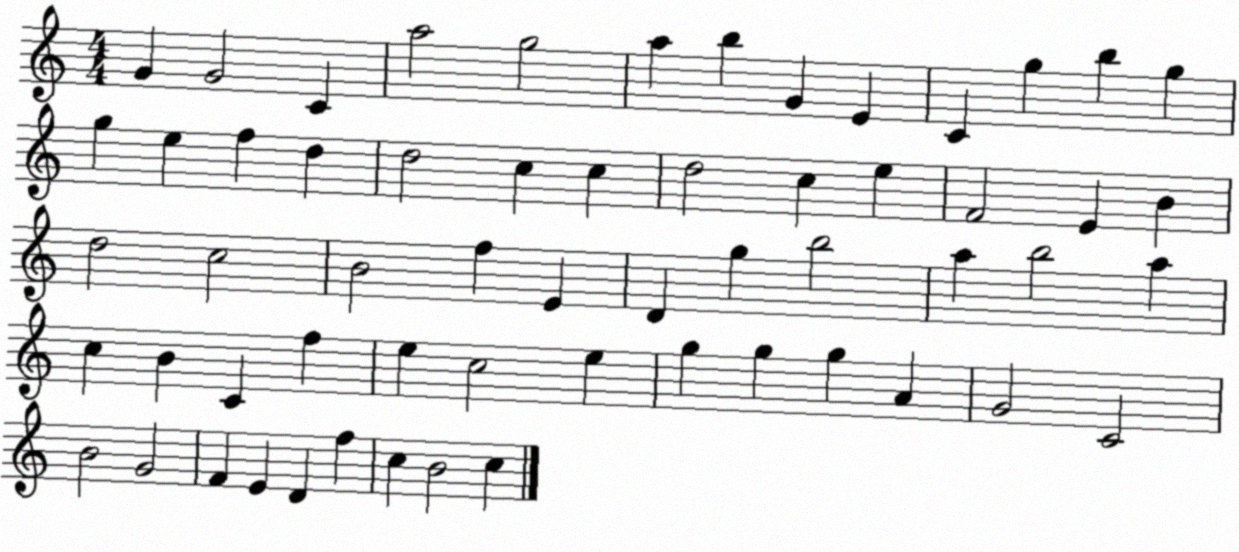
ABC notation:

X:1
T:
M:4/4
L:1/8
K:C
G2 G4 C2 | a4 g4 | a2 b2 G2 E2 | C2 g2 b2 g2 |
g2 e2 f2 d2 | d4 c2 c2 | d4 c2 e2 | F4 E2 B2 |
d4 c4 | B4 f2 E2 | D2 g2 b4 | a2 b4 a2 |
c2 B2 C2 f2 | e2 c4 e2 | g2 g2 g2 A2 | G4 C4 |
B4 G4 | F2 E2 D2 f2 | c2 B4 c2 |]